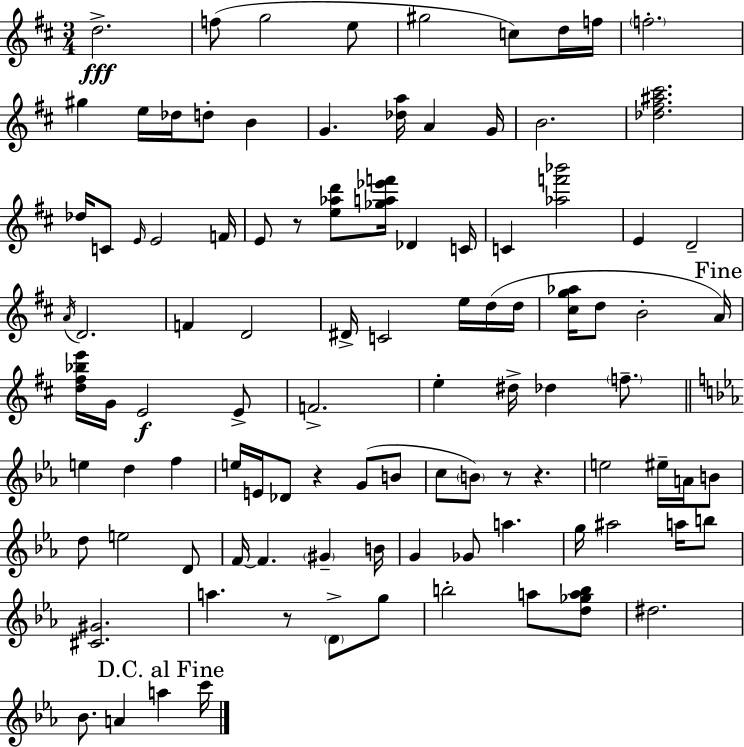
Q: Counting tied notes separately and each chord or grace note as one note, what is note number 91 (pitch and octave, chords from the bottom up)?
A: [D5,Gb5,A5,B5]